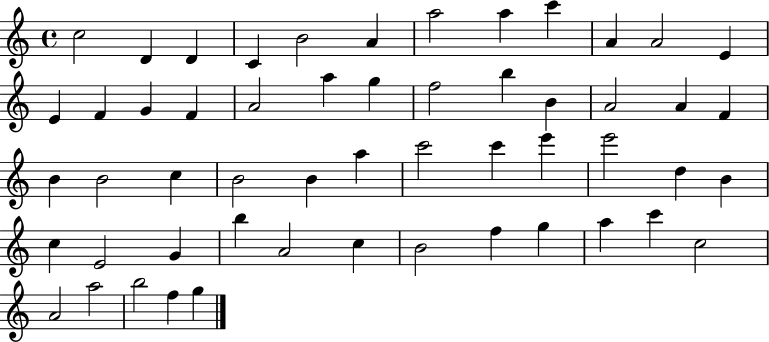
X:1
T:
M:C
L:1/8
K:C
c4 D2 D2 | C2 B4 A2 | a4 a2 c'2 | A2 A4 E2 |
E2 F2 G2 F2 | A4 a2 g2 | f4 b2 B2 | A4 A2 F2 |
B2 B4 c2 | B4 B2 a2 | c'4 c'2 e'2 | e'4 d2 B2 |
c2 E4 G2 | b2 A4 c2 | B4 f2 g2 | a2 c'2 c4 |
A4 a4 | b4 f2 g2 |]